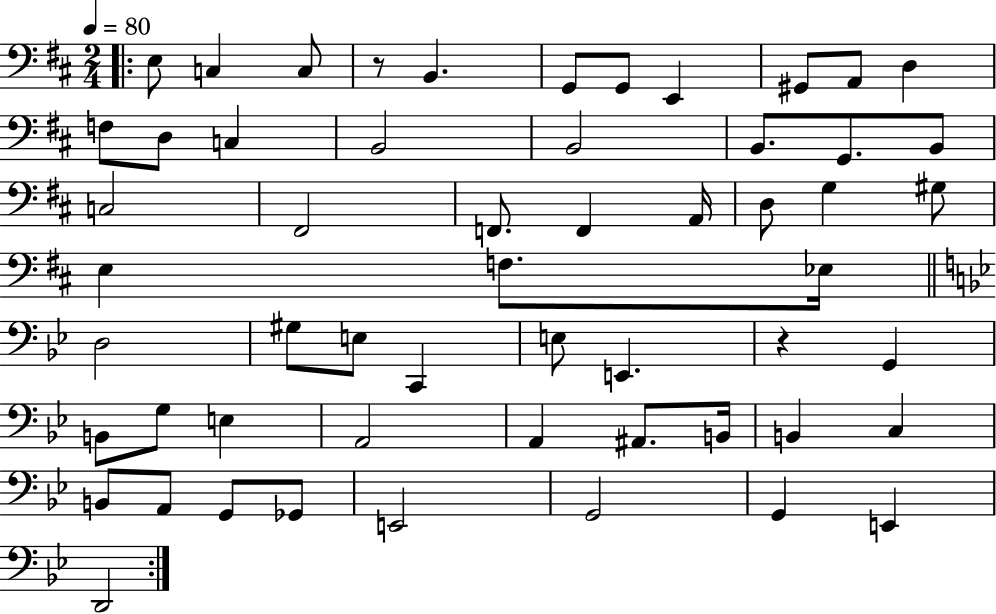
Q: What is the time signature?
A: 2/4